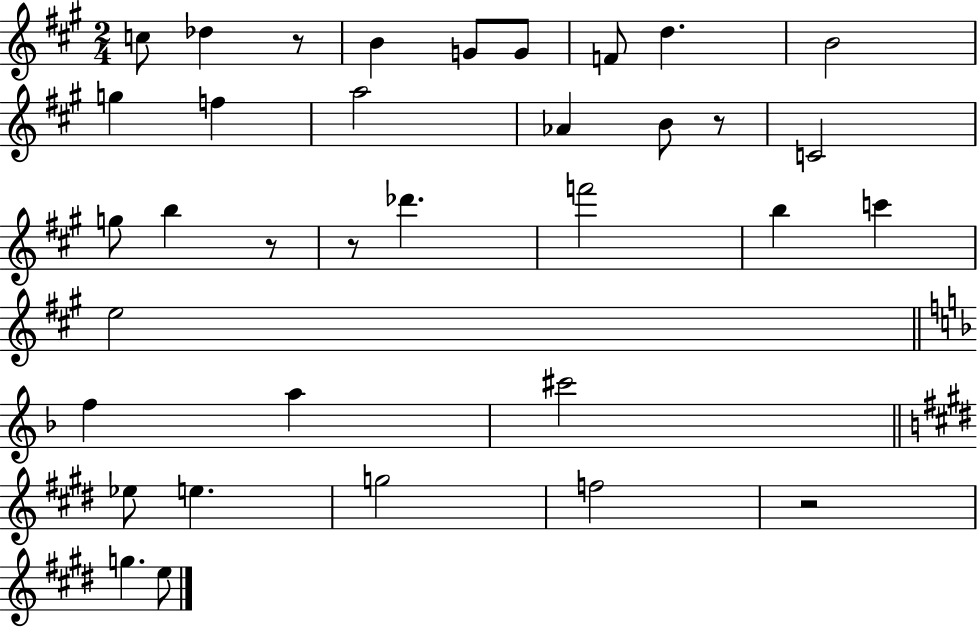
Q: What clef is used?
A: treble